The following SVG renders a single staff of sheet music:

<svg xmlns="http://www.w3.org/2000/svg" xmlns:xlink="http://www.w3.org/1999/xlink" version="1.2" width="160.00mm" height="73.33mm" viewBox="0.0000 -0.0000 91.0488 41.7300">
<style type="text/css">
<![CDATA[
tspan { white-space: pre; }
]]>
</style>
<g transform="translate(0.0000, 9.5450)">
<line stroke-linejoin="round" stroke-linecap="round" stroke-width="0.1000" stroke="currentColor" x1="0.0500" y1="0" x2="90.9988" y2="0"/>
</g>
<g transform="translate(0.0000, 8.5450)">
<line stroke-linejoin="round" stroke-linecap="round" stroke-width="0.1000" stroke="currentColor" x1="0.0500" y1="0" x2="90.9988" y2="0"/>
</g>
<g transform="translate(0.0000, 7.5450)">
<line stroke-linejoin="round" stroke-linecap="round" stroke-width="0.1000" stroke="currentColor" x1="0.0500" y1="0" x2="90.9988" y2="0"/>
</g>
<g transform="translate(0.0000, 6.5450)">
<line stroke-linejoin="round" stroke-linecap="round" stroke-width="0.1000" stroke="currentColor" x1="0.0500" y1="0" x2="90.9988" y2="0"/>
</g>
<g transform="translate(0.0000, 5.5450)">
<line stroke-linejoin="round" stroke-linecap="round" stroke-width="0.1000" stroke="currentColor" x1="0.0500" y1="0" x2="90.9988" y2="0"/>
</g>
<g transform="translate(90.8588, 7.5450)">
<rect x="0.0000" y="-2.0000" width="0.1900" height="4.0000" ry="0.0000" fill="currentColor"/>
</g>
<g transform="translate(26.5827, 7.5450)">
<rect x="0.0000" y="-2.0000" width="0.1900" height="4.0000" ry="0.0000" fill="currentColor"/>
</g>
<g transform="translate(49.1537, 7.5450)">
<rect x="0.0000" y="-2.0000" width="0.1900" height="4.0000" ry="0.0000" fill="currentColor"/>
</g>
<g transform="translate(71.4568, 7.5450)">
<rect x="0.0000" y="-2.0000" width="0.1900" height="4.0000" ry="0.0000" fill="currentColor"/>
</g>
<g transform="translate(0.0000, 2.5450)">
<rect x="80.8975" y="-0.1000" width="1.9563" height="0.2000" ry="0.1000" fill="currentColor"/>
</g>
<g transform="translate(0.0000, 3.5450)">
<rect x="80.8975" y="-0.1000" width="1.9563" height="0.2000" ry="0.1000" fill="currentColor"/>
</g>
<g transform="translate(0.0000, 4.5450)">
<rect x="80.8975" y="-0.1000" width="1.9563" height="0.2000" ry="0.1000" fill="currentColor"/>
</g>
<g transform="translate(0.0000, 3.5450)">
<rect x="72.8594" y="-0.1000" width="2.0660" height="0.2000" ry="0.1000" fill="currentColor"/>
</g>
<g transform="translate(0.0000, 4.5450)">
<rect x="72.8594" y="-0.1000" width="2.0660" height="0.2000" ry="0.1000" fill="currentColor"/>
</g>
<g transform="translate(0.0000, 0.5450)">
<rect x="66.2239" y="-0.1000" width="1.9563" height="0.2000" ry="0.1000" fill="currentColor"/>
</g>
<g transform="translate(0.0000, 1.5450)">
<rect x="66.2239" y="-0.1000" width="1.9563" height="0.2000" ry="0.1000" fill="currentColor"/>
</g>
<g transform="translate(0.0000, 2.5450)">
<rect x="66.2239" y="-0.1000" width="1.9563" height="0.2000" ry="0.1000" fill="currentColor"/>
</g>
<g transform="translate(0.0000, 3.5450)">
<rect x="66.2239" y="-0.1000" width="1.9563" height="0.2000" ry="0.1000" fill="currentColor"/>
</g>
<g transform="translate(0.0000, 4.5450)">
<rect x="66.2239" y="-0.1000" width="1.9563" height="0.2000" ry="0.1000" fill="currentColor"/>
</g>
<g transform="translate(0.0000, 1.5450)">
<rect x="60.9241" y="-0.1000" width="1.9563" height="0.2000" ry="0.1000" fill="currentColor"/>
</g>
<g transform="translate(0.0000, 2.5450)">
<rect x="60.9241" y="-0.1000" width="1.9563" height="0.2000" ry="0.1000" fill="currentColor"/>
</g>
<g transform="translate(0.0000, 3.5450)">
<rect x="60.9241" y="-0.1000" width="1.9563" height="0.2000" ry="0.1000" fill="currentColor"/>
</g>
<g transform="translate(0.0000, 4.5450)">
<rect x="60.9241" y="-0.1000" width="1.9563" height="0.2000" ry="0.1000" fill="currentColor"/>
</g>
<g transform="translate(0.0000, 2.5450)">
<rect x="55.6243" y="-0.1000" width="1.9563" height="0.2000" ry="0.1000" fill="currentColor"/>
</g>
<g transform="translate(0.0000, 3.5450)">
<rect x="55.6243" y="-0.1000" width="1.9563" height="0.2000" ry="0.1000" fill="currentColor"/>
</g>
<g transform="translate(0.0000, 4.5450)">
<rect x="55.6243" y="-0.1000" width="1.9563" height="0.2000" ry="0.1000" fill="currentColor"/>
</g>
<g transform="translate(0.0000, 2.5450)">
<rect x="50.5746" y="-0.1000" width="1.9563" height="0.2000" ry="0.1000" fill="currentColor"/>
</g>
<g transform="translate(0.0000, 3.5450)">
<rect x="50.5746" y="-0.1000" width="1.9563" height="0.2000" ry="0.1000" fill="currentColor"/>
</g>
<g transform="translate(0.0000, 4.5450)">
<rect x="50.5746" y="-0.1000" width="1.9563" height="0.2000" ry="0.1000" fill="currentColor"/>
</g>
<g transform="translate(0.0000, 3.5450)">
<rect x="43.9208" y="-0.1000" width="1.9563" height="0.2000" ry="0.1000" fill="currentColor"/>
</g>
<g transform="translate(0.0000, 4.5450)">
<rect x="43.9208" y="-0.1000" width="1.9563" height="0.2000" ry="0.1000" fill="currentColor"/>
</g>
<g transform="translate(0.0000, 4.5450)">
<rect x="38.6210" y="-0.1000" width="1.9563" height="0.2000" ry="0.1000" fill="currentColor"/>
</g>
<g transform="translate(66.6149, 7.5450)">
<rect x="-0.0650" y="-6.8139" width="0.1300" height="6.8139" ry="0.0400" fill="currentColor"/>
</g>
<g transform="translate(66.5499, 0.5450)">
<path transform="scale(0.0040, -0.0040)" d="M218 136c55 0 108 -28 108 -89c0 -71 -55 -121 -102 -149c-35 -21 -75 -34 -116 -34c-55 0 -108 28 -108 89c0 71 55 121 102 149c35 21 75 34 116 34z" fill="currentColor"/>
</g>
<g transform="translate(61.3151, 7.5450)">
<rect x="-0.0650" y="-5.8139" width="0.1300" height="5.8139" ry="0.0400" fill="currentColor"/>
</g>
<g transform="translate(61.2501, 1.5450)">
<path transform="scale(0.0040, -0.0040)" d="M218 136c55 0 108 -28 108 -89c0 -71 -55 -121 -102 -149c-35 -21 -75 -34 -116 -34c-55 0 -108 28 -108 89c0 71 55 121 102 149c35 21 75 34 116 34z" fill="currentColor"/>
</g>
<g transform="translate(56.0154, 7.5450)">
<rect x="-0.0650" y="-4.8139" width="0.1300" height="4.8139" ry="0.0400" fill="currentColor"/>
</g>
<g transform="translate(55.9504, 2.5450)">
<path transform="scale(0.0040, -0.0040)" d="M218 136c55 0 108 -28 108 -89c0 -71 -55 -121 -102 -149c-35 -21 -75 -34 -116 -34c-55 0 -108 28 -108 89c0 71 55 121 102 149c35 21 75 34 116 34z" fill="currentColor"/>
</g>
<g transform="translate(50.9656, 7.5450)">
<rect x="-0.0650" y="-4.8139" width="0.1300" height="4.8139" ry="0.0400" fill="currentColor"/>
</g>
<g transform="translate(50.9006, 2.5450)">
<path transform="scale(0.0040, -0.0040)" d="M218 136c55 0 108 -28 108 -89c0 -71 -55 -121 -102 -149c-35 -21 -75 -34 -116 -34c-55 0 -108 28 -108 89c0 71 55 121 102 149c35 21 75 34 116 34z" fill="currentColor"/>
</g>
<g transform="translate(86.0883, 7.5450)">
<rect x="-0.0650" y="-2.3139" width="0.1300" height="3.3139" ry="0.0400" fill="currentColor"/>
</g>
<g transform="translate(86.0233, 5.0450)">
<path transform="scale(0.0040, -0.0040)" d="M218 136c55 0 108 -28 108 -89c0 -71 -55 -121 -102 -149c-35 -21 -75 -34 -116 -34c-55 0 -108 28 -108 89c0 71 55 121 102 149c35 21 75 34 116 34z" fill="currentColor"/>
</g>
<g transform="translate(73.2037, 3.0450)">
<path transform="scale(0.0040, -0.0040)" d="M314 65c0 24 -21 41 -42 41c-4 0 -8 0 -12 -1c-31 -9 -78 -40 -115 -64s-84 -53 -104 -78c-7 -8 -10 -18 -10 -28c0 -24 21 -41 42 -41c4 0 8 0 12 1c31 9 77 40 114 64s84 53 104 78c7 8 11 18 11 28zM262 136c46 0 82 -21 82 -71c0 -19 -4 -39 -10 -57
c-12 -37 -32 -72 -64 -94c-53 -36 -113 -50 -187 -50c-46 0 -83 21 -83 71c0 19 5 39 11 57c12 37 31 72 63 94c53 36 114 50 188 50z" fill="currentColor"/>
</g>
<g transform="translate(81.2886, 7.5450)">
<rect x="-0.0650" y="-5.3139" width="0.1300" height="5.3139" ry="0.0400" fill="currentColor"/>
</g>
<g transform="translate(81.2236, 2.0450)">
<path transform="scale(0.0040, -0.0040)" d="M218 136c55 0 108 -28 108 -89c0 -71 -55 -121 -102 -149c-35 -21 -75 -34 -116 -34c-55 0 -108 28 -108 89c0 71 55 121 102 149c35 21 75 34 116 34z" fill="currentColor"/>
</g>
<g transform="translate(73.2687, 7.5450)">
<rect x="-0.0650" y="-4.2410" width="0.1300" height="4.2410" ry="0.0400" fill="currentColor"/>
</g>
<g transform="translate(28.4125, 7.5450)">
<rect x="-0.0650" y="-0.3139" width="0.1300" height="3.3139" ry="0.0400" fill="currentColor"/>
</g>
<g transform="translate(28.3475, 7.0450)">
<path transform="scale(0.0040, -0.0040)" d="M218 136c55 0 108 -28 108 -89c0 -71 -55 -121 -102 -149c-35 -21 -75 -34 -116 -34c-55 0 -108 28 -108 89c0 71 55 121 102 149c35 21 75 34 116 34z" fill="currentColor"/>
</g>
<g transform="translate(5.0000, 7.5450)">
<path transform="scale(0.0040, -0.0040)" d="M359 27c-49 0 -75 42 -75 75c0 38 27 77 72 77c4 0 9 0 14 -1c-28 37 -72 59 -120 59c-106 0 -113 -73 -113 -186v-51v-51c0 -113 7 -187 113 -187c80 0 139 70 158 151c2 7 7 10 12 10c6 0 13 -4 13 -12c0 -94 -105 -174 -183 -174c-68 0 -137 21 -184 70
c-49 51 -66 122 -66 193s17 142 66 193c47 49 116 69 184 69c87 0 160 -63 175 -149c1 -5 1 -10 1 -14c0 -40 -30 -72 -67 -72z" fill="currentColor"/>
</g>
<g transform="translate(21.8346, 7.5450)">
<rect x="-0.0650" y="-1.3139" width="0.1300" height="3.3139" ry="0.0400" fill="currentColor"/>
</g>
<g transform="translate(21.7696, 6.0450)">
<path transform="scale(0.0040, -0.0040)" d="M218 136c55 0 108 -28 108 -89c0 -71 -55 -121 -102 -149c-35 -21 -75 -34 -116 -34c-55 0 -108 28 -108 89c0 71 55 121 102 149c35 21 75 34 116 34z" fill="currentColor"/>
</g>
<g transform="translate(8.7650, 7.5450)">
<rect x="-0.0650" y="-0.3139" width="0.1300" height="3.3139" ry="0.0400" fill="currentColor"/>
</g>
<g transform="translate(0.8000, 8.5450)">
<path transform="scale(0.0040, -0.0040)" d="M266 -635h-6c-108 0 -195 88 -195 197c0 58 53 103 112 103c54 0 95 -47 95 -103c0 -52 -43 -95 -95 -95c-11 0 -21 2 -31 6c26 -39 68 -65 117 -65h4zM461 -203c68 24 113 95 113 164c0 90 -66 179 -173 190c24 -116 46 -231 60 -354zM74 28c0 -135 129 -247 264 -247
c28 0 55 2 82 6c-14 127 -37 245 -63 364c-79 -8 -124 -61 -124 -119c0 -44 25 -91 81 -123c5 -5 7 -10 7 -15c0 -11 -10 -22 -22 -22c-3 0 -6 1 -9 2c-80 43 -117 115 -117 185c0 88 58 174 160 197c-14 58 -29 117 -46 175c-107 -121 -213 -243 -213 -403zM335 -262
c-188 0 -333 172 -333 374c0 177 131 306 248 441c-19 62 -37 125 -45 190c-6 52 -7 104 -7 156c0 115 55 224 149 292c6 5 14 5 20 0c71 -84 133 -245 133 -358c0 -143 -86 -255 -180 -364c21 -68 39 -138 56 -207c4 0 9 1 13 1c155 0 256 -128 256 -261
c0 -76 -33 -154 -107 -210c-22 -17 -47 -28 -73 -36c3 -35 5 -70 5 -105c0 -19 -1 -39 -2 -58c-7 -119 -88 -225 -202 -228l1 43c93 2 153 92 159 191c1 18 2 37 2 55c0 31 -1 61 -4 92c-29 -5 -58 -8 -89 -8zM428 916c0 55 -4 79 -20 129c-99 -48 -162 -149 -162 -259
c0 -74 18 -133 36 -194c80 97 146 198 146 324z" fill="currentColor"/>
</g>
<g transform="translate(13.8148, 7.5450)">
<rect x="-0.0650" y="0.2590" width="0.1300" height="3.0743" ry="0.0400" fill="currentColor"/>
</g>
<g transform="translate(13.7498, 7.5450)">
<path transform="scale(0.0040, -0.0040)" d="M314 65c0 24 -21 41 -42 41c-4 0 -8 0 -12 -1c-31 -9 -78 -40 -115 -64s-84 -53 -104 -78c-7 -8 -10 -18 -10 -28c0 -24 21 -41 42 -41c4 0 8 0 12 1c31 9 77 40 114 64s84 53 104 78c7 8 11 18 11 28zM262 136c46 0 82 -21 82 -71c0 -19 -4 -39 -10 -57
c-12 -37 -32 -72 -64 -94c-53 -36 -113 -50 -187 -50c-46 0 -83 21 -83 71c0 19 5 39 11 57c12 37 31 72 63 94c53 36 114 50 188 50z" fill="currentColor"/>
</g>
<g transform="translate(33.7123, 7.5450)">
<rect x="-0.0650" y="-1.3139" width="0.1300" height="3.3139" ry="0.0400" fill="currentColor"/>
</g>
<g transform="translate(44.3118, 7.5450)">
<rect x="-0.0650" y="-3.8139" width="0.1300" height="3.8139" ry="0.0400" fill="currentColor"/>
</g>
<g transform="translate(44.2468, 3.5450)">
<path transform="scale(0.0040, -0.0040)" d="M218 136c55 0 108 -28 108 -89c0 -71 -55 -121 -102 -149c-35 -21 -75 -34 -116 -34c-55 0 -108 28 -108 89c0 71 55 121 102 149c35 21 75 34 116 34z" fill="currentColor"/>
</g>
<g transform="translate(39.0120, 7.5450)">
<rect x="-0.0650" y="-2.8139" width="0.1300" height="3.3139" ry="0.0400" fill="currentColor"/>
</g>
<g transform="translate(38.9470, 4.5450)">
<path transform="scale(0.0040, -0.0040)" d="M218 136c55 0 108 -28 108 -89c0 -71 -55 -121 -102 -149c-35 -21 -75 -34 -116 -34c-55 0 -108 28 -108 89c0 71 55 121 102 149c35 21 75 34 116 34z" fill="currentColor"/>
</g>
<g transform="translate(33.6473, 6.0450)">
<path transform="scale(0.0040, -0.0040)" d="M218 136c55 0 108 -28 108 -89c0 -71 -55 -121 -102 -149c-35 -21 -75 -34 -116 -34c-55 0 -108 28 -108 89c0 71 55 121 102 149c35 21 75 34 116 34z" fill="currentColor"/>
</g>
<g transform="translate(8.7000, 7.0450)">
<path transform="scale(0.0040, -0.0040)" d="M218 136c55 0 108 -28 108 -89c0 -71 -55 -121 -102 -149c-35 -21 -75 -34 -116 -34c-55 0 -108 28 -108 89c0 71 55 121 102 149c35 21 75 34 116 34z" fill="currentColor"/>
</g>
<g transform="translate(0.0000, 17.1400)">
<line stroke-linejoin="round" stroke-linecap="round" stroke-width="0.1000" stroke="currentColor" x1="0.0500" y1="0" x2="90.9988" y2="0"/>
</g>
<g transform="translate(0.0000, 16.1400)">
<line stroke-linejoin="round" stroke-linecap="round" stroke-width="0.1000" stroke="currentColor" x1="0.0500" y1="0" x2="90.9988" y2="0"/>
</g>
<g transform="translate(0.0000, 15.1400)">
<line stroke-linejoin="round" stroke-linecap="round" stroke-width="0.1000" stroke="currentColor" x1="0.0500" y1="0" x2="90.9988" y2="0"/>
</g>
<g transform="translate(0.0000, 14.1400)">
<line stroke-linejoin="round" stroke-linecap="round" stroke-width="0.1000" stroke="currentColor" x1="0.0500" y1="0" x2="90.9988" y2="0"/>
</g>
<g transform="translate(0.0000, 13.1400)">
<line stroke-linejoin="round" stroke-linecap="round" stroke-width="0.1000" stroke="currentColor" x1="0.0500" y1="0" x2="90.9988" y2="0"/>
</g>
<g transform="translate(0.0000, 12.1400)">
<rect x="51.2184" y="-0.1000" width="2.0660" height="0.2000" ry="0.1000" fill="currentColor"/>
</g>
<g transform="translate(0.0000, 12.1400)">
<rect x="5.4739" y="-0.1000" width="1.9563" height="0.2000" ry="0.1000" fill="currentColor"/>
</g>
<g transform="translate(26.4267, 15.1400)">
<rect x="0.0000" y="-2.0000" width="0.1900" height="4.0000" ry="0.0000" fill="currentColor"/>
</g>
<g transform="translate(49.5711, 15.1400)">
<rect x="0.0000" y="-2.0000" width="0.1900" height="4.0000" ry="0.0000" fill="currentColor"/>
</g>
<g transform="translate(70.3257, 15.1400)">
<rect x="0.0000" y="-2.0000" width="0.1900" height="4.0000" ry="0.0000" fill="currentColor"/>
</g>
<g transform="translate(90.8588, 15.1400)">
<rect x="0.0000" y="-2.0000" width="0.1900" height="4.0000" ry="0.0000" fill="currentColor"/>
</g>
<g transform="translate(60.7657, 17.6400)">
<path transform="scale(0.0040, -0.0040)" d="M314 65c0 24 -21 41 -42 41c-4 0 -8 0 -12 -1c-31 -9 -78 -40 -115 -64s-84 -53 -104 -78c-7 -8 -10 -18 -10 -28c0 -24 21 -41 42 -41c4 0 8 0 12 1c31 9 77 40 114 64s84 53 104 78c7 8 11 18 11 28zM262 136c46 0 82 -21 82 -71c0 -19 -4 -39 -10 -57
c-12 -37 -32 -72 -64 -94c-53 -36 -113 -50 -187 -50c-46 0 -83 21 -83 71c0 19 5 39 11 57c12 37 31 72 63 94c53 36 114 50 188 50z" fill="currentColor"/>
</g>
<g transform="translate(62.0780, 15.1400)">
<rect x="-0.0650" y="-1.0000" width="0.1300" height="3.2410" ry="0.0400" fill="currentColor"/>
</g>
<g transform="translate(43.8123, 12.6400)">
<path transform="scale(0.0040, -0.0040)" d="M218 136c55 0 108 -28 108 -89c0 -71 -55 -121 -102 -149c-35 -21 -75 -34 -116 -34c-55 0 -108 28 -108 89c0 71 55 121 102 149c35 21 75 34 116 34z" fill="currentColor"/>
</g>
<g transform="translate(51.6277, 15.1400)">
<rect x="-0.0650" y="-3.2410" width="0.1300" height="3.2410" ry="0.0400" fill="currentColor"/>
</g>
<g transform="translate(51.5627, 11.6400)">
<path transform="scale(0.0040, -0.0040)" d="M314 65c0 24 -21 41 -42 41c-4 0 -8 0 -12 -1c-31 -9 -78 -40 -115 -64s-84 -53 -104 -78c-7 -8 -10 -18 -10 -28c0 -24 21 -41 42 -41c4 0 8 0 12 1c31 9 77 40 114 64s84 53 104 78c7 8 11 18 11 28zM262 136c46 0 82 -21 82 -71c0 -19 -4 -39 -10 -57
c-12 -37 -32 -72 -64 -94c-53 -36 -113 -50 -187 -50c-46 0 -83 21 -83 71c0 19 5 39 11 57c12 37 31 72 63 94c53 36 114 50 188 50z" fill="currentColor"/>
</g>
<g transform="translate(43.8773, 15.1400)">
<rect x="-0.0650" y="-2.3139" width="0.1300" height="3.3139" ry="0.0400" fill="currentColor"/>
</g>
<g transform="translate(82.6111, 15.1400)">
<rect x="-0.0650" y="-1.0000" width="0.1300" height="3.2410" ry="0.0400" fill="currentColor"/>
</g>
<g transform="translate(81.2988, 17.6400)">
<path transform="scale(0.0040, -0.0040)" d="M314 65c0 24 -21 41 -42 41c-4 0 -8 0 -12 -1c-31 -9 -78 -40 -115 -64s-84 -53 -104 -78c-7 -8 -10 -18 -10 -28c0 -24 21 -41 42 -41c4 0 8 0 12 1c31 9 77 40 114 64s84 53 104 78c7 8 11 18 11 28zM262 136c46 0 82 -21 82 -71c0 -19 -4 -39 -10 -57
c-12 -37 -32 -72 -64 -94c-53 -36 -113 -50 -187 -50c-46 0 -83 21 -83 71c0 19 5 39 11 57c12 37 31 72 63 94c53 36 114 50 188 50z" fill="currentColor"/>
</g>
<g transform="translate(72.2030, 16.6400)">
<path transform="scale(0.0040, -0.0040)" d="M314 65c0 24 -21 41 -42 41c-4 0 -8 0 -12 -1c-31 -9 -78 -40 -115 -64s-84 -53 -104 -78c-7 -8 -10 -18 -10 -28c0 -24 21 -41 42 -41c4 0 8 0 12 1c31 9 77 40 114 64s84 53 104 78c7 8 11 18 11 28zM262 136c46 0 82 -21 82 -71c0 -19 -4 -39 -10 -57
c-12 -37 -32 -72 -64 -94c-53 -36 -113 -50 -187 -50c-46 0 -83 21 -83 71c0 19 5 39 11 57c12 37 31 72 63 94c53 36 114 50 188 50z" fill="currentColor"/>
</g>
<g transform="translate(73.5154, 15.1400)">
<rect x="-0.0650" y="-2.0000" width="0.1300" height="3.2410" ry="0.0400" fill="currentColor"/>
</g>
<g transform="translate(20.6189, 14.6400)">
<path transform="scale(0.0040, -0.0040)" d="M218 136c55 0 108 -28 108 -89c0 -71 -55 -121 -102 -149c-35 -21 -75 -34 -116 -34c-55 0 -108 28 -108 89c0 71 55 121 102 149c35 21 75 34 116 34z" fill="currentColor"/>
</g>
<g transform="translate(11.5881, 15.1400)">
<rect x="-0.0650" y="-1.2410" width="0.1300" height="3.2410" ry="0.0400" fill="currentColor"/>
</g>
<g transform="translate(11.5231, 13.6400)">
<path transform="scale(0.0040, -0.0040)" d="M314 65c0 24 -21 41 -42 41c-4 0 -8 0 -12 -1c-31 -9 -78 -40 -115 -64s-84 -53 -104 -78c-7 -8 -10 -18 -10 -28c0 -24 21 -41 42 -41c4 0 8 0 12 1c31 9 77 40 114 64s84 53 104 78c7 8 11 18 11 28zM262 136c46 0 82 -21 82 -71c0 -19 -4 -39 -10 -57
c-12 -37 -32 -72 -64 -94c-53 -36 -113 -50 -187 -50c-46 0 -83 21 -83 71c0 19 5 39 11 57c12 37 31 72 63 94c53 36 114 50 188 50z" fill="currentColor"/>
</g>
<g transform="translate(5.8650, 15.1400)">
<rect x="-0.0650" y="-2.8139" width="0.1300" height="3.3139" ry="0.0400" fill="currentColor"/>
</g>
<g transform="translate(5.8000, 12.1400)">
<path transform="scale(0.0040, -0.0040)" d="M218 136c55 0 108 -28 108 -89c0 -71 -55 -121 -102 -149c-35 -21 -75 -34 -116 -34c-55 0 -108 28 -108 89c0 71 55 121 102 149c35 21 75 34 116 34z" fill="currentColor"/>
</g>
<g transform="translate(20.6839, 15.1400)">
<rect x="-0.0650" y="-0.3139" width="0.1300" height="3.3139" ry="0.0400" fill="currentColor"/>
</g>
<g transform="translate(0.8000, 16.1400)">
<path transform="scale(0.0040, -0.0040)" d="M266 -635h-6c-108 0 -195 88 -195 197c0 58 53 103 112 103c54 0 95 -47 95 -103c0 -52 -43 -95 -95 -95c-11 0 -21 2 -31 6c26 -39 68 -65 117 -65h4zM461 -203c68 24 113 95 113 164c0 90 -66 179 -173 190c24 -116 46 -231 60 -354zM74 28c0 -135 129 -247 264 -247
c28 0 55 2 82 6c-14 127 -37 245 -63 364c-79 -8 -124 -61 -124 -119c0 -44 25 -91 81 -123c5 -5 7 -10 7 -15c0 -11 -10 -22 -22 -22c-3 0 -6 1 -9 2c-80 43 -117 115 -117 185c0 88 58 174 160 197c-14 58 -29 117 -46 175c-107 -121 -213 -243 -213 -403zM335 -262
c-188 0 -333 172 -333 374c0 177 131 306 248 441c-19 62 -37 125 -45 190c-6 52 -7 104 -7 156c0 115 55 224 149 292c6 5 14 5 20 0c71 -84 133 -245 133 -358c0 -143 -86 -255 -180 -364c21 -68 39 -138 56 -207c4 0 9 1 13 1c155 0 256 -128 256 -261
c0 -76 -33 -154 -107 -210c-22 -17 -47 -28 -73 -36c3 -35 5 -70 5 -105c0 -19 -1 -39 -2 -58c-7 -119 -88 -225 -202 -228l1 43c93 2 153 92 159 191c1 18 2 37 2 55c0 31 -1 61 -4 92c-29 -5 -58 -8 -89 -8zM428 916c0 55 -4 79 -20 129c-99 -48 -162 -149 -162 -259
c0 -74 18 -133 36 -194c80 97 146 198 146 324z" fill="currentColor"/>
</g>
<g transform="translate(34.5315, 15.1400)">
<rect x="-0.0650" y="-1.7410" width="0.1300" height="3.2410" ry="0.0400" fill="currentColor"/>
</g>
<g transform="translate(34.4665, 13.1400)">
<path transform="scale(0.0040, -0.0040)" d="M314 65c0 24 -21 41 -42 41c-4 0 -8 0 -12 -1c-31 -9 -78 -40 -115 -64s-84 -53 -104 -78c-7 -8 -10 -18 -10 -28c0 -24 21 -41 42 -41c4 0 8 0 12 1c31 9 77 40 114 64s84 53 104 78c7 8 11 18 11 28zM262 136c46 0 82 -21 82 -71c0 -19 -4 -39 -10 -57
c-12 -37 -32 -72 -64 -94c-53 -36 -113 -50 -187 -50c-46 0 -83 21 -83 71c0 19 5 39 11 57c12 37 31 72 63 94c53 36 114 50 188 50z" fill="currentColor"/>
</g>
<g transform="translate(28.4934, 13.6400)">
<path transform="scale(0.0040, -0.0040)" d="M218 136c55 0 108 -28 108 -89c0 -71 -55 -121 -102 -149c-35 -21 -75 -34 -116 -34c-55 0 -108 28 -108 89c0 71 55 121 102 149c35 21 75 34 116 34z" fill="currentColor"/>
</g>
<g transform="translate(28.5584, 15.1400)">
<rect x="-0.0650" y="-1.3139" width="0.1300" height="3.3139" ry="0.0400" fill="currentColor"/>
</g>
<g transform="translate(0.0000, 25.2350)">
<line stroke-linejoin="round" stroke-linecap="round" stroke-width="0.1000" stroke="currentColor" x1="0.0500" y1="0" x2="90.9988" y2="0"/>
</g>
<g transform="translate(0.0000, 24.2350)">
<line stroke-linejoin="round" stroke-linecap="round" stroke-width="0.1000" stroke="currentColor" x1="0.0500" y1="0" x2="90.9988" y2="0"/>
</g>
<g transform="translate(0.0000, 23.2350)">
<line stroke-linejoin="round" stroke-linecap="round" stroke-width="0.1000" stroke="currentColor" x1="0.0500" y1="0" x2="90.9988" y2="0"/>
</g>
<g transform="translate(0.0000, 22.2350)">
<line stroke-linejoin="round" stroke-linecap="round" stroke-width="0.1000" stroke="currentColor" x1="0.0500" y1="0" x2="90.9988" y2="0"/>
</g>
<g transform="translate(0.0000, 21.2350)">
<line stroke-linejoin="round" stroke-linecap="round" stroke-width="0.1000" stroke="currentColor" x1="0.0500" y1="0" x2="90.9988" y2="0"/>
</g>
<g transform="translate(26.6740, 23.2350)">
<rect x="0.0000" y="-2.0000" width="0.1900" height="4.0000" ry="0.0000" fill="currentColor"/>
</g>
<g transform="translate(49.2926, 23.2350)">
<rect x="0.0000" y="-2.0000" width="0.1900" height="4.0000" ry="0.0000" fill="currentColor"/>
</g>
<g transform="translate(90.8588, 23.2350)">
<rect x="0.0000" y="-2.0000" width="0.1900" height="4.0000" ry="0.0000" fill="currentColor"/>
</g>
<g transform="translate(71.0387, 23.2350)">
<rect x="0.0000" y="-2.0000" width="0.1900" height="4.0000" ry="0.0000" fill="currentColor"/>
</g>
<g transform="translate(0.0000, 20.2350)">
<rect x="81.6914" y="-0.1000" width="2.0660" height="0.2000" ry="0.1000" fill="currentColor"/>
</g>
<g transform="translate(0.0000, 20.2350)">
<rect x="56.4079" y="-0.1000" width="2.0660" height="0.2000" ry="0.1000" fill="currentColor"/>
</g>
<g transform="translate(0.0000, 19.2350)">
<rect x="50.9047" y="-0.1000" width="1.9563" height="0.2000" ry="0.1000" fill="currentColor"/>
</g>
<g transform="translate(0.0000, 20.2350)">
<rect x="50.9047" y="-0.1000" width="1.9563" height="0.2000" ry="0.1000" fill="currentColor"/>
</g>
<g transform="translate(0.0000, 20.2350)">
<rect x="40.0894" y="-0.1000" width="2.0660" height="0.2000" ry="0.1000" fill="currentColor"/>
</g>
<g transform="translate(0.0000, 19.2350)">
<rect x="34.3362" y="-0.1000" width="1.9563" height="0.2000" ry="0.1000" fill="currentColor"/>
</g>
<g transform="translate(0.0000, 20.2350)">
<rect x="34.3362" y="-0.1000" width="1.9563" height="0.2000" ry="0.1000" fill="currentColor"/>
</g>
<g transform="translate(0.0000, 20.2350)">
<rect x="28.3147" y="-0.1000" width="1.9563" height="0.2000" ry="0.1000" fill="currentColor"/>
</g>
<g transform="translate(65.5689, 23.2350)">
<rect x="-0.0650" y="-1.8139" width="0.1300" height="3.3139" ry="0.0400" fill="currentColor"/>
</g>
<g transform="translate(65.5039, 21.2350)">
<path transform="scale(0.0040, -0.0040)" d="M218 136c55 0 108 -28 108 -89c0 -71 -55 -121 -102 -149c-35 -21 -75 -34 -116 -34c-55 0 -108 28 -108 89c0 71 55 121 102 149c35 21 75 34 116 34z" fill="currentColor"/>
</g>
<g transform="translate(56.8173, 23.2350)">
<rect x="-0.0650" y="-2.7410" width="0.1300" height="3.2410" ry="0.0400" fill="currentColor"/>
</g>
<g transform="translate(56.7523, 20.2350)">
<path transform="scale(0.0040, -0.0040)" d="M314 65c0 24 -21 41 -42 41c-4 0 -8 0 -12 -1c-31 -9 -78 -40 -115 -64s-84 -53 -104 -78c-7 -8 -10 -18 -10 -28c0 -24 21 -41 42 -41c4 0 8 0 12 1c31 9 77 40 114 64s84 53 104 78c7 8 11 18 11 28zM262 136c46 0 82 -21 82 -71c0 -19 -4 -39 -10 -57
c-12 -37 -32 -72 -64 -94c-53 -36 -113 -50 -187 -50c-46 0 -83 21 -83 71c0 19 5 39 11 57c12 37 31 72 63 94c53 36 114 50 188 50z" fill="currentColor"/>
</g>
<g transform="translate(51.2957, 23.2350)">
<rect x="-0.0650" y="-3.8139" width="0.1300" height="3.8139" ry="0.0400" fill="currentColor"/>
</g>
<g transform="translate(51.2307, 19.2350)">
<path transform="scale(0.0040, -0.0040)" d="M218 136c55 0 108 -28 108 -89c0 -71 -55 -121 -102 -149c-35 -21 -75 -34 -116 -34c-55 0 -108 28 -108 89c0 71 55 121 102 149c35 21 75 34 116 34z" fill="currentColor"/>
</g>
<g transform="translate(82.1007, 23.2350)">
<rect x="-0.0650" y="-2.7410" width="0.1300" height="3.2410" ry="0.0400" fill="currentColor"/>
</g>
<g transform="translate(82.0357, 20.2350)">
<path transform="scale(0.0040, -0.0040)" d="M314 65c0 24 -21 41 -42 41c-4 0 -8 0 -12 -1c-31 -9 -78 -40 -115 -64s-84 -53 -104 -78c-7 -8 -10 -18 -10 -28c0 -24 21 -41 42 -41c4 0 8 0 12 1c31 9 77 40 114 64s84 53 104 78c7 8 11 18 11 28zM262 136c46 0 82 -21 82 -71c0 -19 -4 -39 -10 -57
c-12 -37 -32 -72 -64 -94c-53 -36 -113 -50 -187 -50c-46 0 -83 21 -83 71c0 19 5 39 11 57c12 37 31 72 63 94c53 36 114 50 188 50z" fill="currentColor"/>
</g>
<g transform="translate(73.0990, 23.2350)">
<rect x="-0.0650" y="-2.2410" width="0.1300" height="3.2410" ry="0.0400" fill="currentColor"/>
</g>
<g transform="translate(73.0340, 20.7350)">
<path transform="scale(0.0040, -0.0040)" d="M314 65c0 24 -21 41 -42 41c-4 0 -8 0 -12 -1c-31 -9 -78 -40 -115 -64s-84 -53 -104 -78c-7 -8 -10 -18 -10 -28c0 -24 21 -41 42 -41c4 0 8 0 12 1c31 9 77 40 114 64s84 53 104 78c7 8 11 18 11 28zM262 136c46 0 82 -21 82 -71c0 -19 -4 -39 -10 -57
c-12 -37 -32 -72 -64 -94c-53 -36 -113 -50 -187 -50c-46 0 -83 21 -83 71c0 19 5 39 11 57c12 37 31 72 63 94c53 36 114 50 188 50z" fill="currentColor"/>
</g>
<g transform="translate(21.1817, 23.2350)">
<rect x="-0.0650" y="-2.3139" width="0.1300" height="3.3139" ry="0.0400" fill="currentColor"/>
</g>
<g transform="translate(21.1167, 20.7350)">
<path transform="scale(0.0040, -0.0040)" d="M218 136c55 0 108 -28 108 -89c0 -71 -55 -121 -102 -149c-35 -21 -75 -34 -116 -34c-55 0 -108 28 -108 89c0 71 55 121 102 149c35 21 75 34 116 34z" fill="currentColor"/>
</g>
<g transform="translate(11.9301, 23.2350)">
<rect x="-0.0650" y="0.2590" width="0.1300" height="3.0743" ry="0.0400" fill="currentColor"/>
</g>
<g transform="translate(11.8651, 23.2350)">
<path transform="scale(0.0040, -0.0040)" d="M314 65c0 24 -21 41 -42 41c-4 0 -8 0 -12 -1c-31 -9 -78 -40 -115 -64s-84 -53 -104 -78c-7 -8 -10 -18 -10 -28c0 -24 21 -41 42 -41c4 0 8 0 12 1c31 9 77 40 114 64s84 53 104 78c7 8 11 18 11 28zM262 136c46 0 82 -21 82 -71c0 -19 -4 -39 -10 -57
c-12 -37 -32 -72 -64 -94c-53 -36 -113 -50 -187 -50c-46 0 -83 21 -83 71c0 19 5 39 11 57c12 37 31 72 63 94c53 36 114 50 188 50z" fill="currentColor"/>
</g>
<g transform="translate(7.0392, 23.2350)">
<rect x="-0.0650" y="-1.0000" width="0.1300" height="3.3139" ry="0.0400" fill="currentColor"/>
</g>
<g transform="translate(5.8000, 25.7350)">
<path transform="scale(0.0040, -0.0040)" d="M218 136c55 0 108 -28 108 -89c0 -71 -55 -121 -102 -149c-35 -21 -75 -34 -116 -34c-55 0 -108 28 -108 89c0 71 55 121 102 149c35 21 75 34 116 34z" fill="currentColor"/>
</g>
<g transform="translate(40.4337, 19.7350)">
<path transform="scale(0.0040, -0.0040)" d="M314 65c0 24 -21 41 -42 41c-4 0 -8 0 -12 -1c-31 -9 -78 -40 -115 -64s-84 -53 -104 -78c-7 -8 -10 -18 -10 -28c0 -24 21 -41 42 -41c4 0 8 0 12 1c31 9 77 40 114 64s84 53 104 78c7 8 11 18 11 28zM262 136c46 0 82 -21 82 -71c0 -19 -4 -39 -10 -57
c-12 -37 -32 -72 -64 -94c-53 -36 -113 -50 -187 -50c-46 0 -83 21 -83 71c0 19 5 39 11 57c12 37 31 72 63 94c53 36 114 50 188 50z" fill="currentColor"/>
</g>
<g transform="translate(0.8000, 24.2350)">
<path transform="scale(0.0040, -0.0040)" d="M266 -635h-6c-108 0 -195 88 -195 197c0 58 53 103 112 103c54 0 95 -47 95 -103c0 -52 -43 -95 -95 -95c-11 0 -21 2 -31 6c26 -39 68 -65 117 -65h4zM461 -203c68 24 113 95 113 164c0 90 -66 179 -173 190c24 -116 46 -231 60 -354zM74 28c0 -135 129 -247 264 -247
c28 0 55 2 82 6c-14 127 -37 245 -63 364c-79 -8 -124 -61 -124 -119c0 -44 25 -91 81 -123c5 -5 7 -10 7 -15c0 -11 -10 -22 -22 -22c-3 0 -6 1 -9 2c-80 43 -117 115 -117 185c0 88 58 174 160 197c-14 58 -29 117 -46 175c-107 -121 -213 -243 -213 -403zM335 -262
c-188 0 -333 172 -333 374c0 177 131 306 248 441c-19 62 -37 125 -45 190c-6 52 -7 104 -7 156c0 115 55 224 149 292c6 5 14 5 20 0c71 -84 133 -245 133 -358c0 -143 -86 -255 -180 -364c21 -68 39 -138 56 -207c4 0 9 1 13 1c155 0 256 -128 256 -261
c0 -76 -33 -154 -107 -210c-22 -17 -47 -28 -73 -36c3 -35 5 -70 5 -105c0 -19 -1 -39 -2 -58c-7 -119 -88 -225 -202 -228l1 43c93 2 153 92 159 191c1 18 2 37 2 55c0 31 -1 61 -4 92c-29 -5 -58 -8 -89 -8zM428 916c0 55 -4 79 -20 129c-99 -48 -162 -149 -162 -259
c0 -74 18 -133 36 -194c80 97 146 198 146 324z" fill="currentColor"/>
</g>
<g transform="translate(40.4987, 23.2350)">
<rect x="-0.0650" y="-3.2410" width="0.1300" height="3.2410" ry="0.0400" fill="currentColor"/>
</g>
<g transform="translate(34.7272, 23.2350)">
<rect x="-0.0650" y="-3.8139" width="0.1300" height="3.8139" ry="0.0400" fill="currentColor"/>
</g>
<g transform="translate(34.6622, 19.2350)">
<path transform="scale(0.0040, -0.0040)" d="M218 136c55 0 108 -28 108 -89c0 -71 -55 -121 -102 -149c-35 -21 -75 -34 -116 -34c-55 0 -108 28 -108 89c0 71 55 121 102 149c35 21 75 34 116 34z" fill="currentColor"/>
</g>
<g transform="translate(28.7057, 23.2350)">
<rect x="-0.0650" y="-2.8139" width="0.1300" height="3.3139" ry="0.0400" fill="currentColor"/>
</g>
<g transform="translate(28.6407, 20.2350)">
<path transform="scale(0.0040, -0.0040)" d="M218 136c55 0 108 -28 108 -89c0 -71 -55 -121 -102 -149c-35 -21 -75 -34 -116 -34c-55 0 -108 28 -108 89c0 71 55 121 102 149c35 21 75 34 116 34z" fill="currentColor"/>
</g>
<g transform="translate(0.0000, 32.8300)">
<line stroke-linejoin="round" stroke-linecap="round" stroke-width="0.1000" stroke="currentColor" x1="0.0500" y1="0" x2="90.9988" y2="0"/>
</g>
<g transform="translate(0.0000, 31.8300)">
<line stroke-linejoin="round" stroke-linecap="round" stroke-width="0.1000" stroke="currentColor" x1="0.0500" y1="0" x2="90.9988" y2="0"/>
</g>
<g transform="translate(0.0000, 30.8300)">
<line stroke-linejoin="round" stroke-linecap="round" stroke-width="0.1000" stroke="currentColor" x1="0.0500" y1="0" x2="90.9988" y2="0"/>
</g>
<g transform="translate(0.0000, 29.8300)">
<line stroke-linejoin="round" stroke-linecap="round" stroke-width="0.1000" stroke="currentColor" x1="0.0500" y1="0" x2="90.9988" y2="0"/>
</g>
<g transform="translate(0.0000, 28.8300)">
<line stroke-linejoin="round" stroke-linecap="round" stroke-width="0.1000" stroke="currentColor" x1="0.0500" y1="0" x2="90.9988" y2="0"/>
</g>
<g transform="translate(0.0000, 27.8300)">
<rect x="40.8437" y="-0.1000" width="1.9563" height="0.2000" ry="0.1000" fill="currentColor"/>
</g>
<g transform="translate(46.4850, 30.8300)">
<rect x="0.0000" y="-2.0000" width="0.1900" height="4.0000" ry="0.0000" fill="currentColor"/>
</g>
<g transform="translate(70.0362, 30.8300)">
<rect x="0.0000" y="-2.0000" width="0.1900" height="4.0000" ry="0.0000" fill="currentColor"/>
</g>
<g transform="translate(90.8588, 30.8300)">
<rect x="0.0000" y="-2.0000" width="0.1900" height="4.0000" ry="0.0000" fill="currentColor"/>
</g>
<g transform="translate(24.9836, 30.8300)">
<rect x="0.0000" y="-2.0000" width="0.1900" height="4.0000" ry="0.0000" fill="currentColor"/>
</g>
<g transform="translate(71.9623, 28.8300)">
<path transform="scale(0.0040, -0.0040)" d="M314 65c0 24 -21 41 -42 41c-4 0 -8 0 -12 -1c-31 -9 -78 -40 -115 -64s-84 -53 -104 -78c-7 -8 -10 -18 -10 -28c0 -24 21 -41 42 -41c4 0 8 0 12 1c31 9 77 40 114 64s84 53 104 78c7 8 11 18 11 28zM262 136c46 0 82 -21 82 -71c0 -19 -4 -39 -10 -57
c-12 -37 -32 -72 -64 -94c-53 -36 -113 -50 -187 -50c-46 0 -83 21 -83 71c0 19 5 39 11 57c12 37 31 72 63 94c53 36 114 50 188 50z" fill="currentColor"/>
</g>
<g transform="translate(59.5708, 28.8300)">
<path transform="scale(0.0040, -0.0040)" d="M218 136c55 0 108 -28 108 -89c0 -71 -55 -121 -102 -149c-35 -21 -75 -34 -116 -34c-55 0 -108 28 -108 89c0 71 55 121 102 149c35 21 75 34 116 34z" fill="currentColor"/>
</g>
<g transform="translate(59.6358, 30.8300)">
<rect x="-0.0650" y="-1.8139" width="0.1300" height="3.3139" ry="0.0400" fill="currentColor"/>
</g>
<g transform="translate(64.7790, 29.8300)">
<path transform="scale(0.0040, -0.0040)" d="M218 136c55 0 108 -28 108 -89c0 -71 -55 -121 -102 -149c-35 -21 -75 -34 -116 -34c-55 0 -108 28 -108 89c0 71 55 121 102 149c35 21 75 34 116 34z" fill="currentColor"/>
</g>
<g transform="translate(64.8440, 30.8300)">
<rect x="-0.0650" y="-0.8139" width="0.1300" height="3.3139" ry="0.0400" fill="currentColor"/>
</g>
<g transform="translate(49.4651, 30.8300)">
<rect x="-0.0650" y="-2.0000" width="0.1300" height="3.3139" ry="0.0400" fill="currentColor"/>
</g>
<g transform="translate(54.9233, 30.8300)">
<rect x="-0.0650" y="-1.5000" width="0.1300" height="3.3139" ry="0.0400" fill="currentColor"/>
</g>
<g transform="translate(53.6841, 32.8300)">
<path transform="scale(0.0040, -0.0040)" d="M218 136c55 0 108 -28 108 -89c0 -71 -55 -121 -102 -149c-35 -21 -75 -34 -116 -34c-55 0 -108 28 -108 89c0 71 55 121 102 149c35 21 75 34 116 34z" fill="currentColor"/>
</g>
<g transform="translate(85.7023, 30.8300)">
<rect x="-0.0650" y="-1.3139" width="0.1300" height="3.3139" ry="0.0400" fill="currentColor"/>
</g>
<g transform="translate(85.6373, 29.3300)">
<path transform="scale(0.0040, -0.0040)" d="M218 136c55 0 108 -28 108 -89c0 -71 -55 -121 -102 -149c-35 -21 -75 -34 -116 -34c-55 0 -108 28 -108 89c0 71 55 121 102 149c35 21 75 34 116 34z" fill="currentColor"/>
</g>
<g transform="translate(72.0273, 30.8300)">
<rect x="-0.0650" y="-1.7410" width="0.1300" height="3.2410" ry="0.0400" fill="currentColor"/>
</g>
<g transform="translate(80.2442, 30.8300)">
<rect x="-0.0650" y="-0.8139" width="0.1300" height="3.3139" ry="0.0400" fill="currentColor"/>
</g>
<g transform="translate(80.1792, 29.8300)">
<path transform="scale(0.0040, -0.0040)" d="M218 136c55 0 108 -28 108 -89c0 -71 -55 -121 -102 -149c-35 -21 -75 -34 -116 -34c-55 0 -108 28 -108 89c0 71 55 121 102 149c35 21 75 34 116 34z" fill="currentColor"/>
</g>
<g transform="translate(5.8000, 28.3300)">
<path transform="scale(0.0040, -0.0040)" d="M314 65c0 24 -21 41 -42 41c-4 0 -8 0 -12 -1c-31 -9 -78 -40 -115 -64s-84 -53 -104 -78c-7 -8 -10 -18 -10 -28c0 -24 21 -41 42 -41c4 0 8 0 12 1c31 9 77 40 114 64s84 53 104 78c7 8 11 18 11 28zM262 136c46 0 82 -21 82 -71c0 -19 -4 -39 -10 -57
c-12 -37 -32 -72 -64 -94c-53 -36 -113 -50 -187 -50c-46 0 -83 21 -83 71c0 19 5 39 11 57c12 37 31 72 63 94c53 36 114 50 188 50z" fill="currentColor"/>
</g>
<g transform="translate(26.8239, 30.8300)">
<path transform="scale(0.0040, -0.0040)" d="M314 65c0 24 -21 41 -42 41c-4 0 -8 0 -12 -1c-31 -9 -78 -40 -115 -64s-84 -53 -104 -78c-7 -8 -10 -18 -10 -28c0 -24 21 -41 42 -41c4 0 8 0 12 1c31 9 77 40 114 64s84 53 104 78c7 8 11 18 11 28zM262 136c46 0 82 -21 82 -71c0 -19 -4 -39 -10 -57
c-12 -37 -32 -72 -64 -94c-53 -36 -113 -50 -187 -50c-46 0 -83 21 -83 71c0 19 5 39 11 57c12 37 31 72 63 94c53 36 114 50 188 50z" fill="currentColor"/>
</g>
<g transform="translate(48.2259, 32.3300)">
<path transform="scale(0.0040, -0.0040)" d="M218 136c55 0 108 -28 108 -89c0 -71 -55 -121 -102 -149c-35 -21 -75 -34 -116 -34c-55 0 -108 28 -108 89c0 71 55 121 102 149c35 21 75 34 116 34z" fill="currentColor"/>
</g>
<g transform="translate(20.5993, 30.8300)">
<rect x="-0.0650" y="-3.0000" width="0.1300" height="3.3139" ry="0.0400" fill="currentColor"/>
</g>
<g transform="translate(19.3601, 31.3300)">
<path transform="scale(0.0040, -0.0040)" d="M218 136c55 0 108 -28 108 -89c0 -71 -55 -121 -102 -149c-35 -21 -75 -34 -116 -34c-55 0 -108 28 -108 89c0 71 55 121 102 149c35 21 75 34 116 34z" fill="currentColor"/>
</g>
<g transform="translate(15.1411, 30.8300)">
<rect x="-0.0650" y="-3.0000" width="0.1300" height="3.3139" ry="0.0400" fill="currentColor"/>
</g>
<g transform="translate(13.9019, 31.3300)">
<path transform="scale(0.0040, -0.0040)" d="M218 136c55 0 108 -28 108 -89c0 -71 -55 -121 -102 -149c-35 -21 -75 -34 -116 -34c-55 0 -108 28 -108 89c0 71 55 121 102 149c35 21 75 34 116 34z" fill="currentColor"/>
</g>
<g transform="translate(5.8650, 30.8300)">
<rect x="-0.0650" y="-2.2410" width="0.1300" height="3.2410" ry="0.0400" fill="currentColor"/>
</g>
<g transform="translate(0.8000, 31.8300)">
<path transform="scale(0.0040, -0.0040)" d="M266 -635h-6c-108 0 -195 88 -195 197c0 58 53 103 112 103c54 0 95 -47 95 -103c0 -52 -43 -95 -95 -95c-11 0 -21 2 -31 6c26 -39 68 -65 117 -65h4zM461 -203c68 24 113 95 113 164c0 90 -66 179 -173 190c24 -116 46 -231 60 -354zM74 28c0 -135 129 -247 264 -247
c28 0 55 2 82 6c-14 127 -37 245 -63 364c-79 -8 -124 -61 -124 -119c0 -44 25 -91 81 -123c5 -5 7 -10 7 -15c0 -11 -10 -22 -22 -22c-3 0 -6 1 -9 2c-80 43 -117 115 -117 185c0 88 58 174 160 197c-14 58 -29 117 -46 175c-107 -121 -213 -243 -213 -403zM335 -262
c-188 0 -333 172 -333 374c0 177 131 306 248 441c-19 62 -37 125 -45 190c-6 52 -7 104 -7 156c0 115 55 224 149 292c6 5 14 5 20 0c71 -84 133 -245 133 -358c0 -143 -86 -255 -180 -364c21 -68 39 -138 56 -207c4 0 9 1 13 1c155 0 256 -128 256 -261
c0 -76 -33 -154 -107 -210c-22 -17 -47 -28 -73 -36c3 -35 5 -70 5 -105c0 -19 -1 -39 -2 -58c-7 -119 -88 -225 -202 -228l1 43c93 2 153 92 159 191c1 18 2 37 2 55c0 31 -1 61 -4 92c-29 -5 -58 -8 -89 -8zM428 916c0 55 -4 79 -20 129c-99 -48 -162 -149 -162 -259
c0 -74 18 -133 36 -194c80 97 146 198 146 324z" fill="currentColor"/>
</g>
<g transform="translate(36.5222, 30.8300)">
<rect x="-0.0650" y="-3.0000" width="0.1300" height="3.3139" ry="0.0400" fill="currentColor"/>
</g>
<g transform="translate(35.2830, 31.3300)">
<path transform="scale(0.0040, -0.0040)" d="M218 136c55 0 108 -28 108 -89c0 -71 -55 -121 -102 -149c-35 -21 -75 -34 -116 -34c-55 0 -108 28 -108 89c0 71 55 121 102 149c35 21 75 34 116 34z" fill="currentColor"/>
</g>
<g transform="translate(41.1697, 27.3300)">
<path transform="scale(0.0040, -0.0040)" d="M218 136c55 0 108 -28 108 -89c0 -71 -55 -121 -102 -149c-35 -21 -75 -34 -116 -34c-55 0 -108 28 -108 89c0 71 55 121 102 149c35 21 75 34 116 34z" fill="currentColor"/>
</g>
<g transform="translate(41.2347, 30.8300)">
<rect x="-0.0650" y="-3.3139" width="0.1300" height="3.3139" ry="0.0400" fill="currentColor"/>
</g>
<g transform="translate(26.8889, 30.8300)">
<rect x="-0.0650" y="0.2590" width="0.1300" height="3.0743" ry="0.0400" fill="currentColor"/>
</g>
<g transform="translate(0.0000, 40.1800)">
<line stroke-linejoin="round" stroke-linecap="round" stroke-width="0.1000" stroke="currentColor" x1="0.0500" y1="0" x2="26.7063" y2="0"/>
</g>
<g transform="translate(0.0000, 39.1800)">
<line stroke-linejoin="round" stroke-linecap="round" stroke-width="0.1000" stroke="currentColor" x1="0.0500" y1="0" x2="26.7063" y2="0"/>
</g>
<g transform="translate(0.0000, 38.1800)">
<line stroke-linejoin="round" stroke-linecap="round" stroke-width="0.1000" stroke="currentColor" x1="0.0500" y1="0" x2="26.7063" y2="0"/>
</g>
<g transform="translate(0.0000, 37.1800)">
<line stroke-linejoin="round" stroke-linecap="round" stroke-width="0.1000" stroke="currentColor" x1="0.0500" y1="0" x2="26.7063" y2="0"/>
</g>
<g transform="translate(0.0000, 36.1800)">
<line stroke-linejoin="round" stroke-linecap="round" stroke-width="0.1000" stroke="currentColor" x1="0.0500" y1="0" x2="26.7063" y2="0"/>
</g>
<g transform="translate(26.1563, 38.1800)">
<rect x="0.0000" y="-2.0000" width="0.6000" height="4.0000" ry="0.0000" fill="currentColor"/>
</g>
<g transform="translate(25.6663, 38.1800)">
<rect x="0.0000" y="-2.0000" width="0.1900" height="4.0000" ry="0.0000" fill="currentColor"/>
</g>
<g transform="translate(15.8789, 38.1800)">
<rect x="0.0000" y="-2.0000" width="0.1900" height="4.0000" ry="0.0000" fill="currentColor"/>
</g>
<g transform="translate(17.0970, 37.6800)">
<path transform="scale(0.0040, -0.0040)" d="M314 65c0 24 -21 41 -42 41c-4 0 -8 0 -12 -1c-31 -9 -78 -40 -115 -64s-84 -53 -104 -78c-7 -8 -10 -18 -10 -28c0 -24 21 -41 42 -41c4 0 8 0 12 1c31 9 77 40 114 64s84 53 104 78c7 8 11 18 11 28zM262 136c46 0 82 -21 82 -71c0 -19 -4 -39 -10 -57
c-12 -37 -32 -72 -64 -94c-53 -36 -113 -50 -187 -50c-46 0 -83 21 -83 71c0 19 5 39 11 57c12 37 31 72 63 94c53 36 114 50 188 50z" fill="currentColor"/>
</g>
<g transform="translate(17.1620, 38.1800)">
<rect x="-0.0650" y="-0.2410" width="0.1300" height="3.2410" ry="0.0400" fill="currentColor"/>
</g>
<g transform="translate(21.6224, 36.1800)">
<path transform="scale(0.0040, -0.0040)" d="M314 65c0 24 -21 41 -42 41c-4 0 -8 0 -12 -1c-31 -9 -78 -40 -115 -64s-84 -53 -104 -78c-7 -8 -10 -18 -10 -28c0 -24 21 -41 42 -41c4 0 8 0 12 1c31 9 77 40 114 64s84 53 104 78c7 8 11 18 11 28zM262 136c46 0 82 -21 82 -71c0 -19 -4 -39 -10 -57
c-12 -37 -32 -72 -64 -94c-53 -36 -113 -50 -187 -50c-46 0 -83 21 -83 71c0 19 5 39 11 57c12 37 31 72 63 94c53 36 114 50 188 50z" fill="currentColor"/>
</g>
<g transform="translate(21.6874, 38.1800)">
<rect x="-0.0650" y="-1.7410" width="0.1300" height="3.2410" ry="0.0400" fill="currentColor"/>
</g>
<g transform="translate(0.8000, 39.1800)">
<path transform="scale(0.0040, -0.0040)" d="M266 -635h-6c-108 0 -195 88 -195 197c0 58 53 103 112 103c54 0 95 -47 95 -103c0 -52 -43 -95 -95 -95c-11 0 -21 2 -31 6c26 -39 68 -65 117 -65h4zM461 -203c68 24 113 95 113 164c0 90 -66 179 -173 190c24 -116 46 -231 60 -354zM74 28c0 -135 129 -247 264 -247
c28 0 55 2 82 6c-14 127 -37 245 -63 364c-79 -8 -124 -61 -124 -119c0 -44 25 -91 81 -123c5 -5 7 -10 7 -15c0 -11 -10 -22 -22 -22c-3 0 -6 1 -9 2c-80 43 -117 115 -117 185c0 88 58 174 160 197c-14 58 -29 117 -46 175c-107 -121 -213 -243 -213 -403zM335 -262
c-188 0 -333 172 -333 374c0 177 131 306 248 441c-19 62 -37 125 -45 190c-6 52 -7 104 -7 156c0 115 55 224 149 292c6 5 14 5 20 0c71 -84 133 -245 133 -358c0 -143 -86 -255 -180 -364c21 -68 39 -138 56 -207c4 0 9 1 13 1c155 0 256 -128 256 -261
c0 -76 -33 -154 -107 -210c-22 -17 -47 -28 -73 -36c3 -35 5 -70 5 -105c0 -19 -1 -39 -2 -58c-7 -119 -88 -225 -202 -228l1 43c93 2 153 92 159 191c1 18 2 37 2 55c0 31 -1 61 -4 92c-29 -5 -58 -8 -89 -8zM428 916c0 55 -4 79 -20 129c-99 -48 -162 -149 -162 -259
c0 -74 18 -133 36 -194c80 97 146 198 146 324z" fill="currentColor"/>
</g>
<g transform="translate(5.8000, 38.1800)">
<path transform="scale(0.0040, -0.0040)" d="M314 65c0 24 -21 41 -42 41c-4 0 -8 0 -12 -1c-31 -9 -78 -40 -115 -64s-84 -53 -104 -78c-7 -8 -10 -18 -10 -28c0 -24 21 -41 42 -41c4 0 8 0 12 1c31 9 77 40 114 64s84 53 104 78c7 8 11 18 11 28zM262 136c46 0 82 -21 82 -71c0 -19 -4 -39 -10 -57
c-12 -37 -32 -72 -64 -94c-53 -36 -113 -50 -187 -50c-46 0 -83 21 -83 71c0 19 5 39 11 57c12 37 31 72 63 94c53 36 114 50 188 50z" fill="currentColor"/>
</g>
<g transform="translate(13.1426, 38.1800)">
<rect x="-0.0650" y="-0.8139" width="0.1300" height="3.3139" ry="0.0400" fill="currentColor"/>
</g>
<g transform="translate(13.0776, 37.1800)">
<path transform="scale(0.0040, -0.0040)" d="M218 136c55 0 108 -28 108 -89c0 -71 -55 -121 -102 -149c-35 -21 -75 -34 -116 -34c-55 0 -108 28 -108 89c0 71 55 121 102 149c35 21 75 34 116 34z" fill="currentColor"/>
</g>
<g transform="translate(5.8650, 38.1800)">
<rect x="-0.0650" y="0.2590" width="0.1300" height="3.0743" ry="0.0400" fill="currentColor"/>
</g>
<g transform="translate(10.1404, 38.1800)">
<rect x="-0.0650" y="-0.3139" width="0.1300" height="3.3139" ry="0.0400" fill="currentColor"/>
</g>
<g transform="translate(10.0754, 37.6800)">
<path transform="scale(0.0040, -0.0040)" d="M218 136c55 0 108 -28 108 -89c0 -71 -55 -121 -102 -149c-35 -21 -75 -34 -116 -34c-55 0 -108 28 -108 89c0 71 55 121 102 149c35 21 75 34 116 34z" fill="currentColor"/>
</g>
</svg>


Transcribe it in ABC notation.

X:1
T:
M:C
L:1/8
K:C
c2 B4 e2 | c2 e2 a2 c'2 | e'2 e'2 g'2 b'2 | d'4 f'2 g2 |
a2 e4 c2 | e2 f4 g2 | b4 D4 | F4 D4 |
D2 B4 g2 | a2 c'2 b4 | c'2 a4 f2 | g4 a4 |
g4 A2 A2 | B4 A2 b2 | F2 E2 f2 d2 | f4 d2 e2 |
B4 c2 d2 | c4 f4 |]